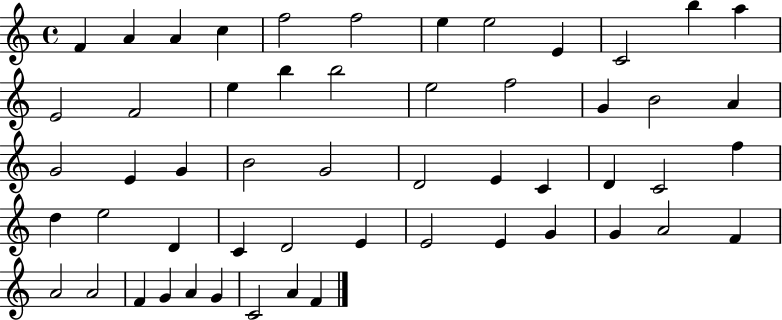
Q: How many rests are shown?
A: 0